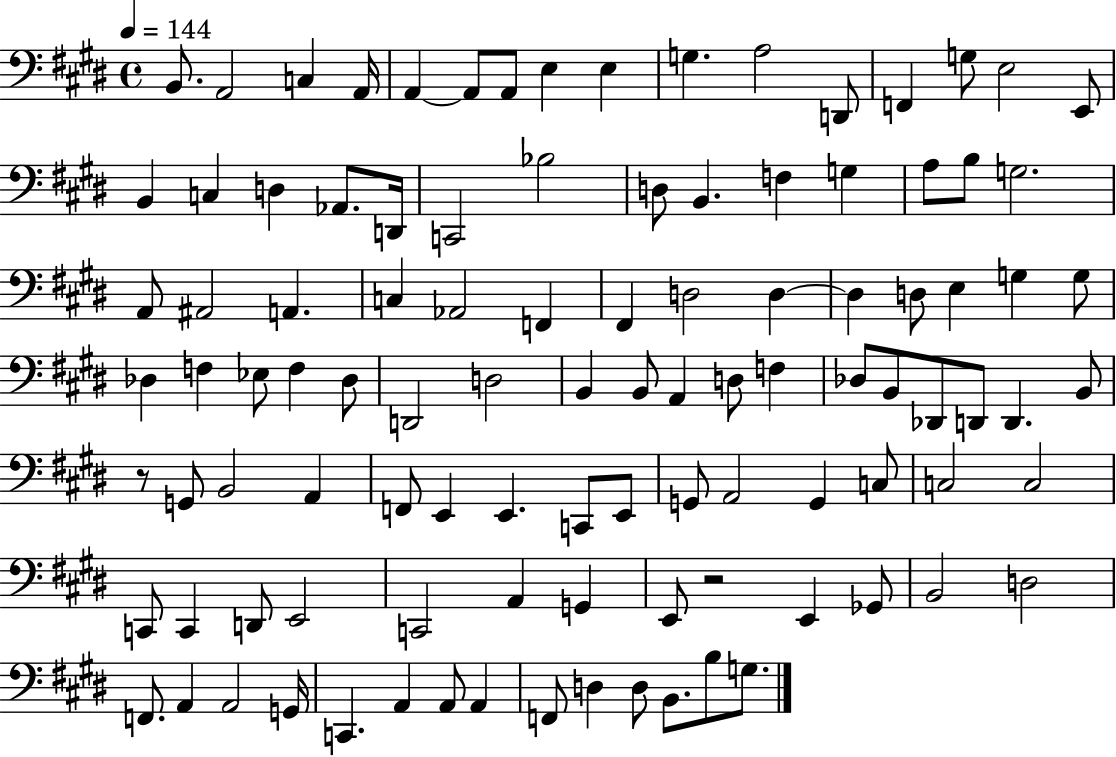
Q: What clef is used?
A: bass